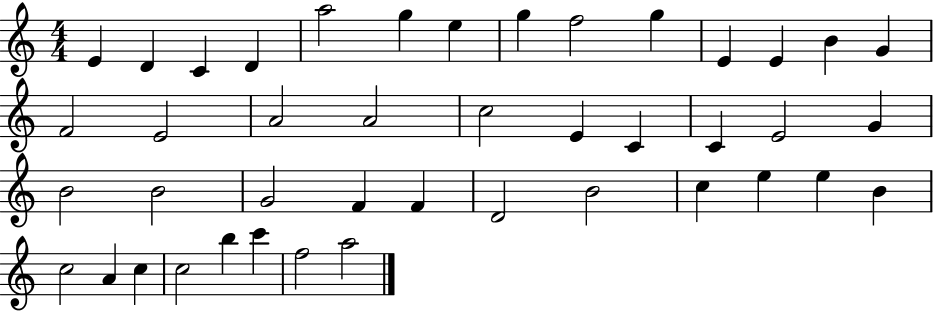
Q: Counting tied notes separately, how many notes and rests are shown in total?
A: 43